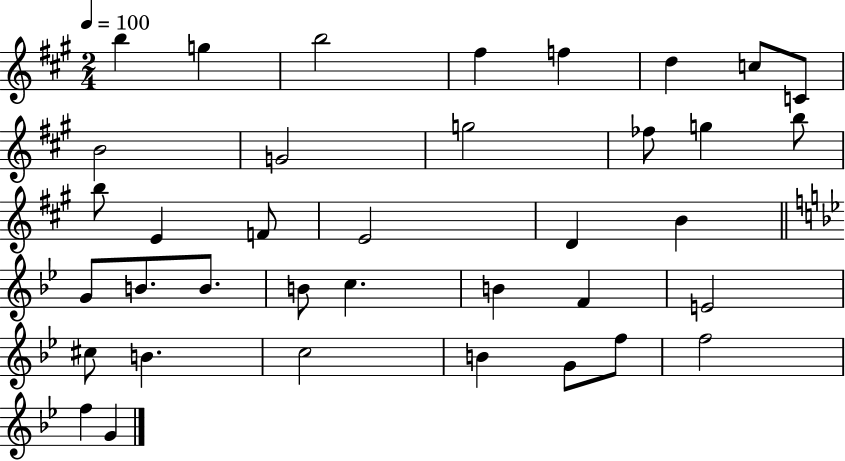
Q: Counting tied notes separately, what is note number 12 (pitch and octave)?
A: Fb5